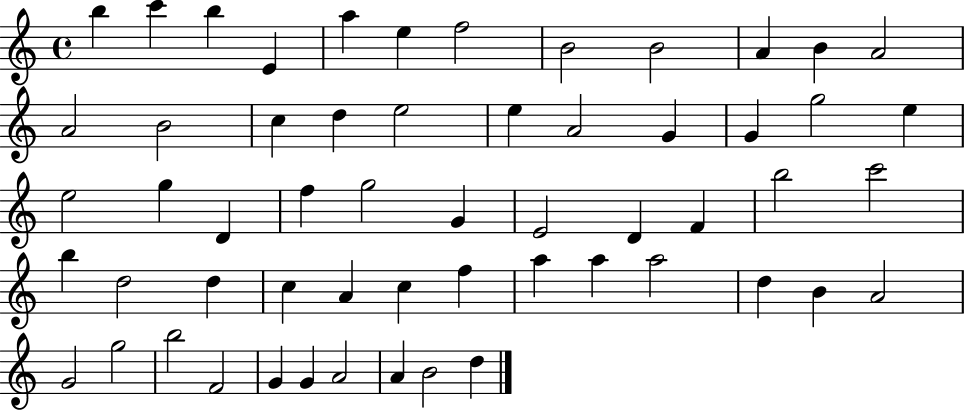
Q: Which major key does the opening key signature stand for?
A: C major